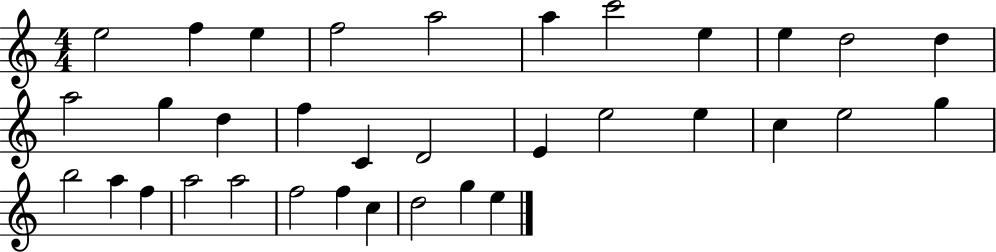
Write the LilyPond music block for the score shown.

{
  \clef treble
  \numericTimeSignature
  \time 4/4
  \key c \major
  e''2 f''4 e''4 | f''2 a''2 | a''4 c'''2 e''4 | e''4 d''2 d''4 | \break a''2 g''4 d''4 | f''4 c'4 d'2 | e'4 e''2 e''4 | c''4 e''2 g''4 | \break b''2 a''4 f''4 | a''2 a''2 | f''2 f''4 c''4 | d''2 g''4 e''4 | \break \bar "|."
}